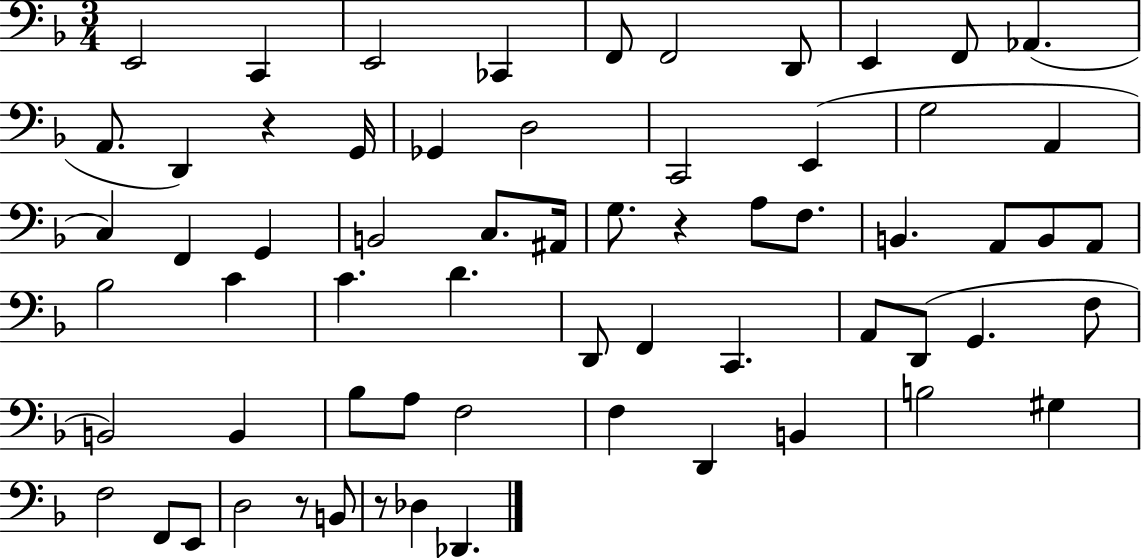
X:1
T:
M:3/4
L:1/8
K:F clef=bass
E,,4 C,,2 | E,,4 _C,,2 | F,, F,,4 D,, | E,,2 F,, (_A,,3 |
A,,3/2 D,,2) z2 G,,/2 | _G,,2 D,4 | C,,4 (E,,2 | G,4 A,,2 |
C,2) F,,2 G,,2 | =B,,4 C,3/2 ^A,,/2 | G,3/2 z2 A, F,3/2 | =B,,3 A,, =B,, A,, |
B,4 C2 | C3 D3 | D,, F,,2 C,,3 | A,, (D,, G,,3 F, |
=B,,4) =B,,2 | B, A, F,4 | F,2 D,,2 =B,,2 | =B,4 ^G,2 |
F,4 F,, E,, | D,4 z =B,, | z _D,2 _D,,3 |]